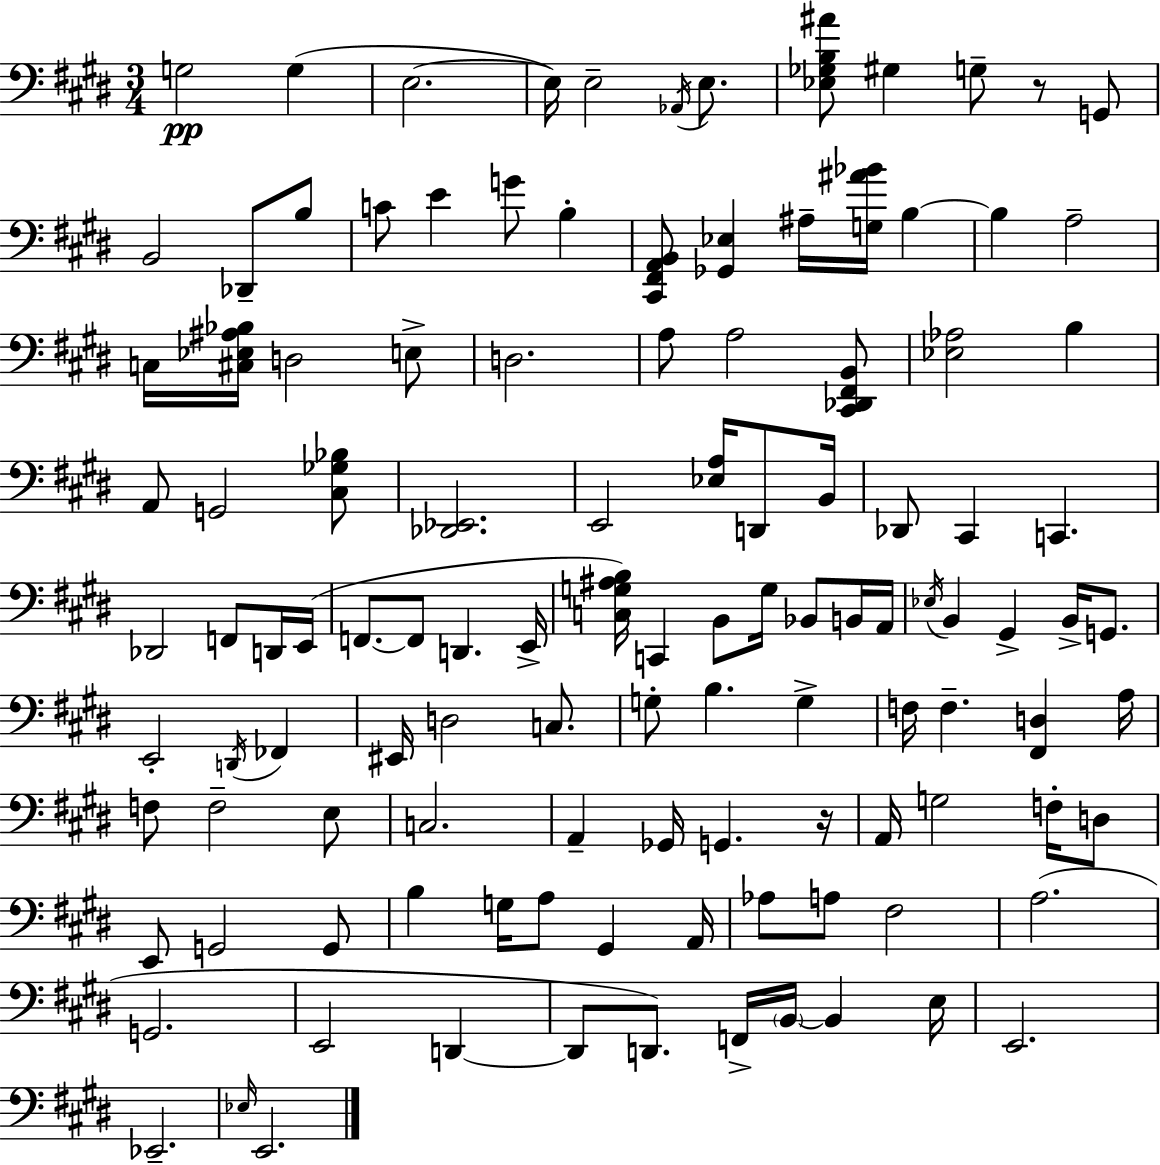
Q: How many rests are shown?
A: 2